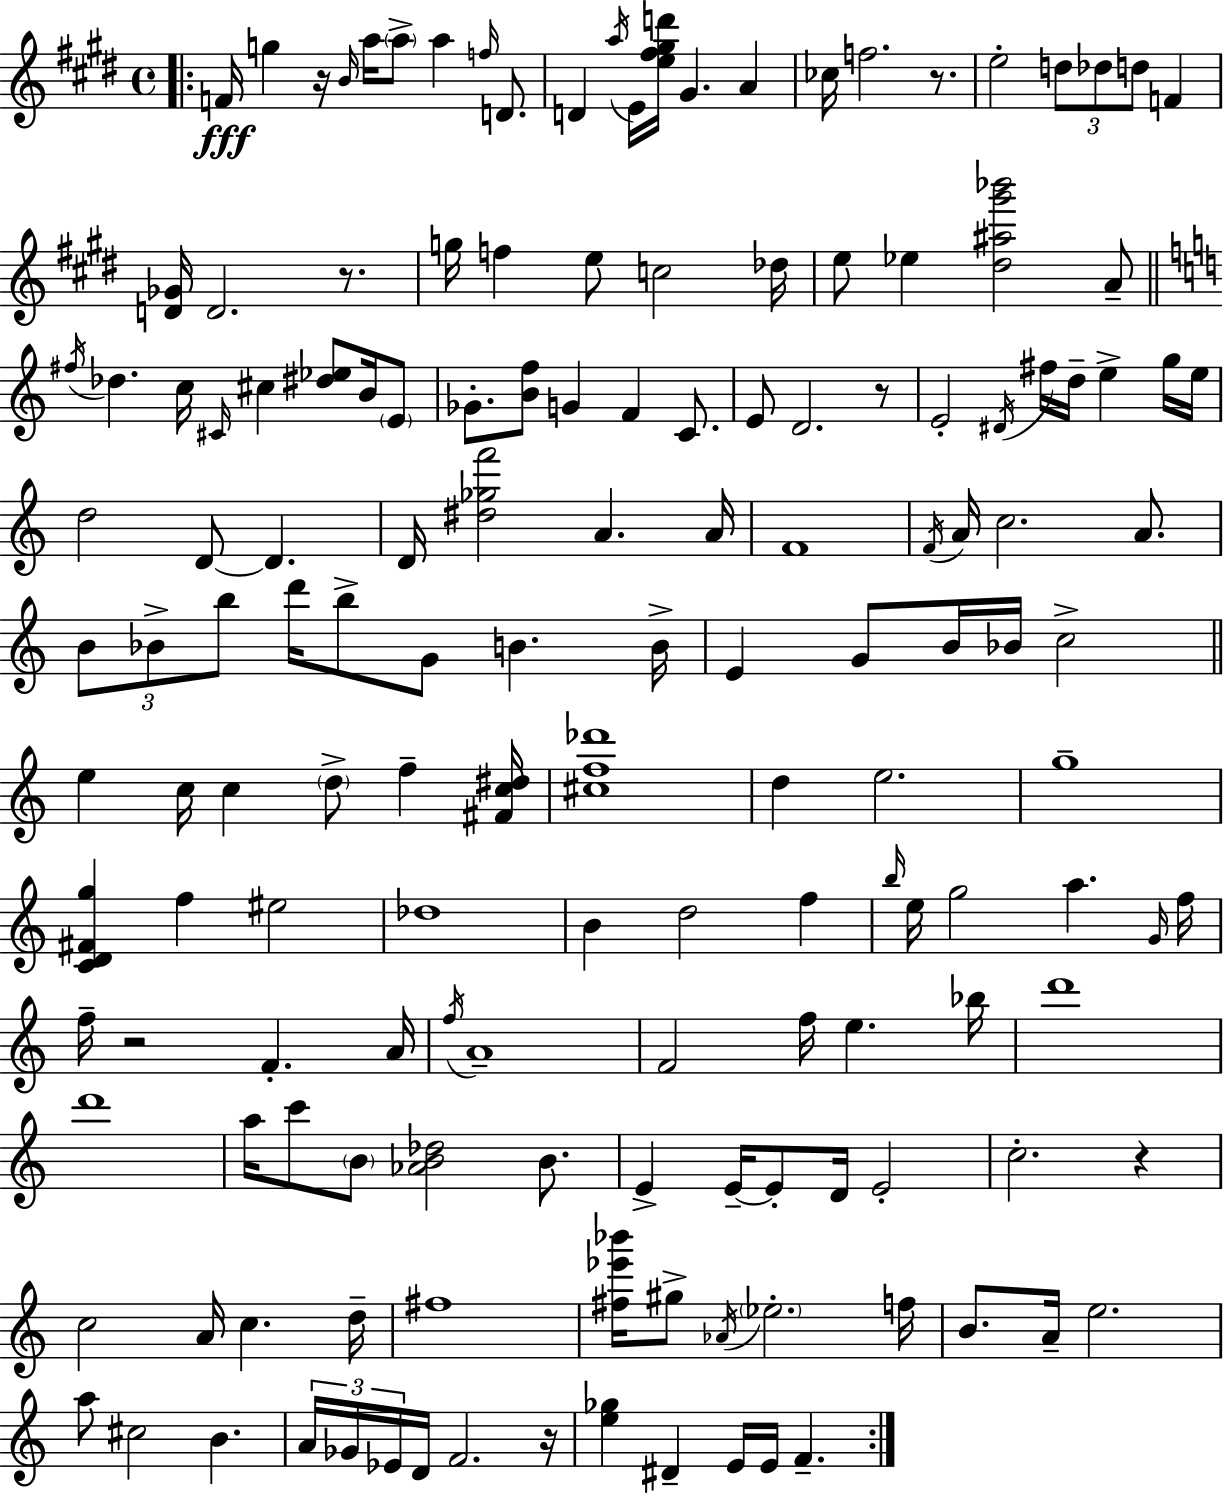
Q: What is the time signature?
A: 4/4